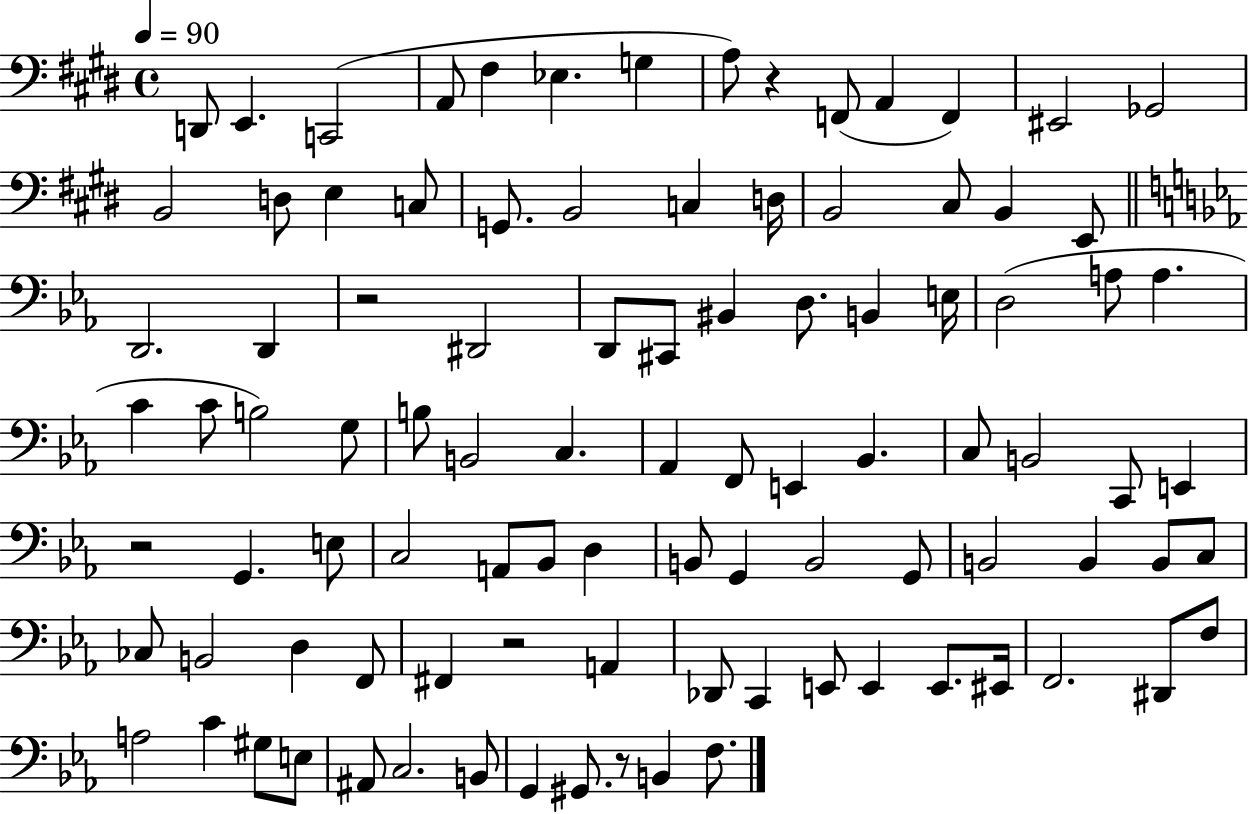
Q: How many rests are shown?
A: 5